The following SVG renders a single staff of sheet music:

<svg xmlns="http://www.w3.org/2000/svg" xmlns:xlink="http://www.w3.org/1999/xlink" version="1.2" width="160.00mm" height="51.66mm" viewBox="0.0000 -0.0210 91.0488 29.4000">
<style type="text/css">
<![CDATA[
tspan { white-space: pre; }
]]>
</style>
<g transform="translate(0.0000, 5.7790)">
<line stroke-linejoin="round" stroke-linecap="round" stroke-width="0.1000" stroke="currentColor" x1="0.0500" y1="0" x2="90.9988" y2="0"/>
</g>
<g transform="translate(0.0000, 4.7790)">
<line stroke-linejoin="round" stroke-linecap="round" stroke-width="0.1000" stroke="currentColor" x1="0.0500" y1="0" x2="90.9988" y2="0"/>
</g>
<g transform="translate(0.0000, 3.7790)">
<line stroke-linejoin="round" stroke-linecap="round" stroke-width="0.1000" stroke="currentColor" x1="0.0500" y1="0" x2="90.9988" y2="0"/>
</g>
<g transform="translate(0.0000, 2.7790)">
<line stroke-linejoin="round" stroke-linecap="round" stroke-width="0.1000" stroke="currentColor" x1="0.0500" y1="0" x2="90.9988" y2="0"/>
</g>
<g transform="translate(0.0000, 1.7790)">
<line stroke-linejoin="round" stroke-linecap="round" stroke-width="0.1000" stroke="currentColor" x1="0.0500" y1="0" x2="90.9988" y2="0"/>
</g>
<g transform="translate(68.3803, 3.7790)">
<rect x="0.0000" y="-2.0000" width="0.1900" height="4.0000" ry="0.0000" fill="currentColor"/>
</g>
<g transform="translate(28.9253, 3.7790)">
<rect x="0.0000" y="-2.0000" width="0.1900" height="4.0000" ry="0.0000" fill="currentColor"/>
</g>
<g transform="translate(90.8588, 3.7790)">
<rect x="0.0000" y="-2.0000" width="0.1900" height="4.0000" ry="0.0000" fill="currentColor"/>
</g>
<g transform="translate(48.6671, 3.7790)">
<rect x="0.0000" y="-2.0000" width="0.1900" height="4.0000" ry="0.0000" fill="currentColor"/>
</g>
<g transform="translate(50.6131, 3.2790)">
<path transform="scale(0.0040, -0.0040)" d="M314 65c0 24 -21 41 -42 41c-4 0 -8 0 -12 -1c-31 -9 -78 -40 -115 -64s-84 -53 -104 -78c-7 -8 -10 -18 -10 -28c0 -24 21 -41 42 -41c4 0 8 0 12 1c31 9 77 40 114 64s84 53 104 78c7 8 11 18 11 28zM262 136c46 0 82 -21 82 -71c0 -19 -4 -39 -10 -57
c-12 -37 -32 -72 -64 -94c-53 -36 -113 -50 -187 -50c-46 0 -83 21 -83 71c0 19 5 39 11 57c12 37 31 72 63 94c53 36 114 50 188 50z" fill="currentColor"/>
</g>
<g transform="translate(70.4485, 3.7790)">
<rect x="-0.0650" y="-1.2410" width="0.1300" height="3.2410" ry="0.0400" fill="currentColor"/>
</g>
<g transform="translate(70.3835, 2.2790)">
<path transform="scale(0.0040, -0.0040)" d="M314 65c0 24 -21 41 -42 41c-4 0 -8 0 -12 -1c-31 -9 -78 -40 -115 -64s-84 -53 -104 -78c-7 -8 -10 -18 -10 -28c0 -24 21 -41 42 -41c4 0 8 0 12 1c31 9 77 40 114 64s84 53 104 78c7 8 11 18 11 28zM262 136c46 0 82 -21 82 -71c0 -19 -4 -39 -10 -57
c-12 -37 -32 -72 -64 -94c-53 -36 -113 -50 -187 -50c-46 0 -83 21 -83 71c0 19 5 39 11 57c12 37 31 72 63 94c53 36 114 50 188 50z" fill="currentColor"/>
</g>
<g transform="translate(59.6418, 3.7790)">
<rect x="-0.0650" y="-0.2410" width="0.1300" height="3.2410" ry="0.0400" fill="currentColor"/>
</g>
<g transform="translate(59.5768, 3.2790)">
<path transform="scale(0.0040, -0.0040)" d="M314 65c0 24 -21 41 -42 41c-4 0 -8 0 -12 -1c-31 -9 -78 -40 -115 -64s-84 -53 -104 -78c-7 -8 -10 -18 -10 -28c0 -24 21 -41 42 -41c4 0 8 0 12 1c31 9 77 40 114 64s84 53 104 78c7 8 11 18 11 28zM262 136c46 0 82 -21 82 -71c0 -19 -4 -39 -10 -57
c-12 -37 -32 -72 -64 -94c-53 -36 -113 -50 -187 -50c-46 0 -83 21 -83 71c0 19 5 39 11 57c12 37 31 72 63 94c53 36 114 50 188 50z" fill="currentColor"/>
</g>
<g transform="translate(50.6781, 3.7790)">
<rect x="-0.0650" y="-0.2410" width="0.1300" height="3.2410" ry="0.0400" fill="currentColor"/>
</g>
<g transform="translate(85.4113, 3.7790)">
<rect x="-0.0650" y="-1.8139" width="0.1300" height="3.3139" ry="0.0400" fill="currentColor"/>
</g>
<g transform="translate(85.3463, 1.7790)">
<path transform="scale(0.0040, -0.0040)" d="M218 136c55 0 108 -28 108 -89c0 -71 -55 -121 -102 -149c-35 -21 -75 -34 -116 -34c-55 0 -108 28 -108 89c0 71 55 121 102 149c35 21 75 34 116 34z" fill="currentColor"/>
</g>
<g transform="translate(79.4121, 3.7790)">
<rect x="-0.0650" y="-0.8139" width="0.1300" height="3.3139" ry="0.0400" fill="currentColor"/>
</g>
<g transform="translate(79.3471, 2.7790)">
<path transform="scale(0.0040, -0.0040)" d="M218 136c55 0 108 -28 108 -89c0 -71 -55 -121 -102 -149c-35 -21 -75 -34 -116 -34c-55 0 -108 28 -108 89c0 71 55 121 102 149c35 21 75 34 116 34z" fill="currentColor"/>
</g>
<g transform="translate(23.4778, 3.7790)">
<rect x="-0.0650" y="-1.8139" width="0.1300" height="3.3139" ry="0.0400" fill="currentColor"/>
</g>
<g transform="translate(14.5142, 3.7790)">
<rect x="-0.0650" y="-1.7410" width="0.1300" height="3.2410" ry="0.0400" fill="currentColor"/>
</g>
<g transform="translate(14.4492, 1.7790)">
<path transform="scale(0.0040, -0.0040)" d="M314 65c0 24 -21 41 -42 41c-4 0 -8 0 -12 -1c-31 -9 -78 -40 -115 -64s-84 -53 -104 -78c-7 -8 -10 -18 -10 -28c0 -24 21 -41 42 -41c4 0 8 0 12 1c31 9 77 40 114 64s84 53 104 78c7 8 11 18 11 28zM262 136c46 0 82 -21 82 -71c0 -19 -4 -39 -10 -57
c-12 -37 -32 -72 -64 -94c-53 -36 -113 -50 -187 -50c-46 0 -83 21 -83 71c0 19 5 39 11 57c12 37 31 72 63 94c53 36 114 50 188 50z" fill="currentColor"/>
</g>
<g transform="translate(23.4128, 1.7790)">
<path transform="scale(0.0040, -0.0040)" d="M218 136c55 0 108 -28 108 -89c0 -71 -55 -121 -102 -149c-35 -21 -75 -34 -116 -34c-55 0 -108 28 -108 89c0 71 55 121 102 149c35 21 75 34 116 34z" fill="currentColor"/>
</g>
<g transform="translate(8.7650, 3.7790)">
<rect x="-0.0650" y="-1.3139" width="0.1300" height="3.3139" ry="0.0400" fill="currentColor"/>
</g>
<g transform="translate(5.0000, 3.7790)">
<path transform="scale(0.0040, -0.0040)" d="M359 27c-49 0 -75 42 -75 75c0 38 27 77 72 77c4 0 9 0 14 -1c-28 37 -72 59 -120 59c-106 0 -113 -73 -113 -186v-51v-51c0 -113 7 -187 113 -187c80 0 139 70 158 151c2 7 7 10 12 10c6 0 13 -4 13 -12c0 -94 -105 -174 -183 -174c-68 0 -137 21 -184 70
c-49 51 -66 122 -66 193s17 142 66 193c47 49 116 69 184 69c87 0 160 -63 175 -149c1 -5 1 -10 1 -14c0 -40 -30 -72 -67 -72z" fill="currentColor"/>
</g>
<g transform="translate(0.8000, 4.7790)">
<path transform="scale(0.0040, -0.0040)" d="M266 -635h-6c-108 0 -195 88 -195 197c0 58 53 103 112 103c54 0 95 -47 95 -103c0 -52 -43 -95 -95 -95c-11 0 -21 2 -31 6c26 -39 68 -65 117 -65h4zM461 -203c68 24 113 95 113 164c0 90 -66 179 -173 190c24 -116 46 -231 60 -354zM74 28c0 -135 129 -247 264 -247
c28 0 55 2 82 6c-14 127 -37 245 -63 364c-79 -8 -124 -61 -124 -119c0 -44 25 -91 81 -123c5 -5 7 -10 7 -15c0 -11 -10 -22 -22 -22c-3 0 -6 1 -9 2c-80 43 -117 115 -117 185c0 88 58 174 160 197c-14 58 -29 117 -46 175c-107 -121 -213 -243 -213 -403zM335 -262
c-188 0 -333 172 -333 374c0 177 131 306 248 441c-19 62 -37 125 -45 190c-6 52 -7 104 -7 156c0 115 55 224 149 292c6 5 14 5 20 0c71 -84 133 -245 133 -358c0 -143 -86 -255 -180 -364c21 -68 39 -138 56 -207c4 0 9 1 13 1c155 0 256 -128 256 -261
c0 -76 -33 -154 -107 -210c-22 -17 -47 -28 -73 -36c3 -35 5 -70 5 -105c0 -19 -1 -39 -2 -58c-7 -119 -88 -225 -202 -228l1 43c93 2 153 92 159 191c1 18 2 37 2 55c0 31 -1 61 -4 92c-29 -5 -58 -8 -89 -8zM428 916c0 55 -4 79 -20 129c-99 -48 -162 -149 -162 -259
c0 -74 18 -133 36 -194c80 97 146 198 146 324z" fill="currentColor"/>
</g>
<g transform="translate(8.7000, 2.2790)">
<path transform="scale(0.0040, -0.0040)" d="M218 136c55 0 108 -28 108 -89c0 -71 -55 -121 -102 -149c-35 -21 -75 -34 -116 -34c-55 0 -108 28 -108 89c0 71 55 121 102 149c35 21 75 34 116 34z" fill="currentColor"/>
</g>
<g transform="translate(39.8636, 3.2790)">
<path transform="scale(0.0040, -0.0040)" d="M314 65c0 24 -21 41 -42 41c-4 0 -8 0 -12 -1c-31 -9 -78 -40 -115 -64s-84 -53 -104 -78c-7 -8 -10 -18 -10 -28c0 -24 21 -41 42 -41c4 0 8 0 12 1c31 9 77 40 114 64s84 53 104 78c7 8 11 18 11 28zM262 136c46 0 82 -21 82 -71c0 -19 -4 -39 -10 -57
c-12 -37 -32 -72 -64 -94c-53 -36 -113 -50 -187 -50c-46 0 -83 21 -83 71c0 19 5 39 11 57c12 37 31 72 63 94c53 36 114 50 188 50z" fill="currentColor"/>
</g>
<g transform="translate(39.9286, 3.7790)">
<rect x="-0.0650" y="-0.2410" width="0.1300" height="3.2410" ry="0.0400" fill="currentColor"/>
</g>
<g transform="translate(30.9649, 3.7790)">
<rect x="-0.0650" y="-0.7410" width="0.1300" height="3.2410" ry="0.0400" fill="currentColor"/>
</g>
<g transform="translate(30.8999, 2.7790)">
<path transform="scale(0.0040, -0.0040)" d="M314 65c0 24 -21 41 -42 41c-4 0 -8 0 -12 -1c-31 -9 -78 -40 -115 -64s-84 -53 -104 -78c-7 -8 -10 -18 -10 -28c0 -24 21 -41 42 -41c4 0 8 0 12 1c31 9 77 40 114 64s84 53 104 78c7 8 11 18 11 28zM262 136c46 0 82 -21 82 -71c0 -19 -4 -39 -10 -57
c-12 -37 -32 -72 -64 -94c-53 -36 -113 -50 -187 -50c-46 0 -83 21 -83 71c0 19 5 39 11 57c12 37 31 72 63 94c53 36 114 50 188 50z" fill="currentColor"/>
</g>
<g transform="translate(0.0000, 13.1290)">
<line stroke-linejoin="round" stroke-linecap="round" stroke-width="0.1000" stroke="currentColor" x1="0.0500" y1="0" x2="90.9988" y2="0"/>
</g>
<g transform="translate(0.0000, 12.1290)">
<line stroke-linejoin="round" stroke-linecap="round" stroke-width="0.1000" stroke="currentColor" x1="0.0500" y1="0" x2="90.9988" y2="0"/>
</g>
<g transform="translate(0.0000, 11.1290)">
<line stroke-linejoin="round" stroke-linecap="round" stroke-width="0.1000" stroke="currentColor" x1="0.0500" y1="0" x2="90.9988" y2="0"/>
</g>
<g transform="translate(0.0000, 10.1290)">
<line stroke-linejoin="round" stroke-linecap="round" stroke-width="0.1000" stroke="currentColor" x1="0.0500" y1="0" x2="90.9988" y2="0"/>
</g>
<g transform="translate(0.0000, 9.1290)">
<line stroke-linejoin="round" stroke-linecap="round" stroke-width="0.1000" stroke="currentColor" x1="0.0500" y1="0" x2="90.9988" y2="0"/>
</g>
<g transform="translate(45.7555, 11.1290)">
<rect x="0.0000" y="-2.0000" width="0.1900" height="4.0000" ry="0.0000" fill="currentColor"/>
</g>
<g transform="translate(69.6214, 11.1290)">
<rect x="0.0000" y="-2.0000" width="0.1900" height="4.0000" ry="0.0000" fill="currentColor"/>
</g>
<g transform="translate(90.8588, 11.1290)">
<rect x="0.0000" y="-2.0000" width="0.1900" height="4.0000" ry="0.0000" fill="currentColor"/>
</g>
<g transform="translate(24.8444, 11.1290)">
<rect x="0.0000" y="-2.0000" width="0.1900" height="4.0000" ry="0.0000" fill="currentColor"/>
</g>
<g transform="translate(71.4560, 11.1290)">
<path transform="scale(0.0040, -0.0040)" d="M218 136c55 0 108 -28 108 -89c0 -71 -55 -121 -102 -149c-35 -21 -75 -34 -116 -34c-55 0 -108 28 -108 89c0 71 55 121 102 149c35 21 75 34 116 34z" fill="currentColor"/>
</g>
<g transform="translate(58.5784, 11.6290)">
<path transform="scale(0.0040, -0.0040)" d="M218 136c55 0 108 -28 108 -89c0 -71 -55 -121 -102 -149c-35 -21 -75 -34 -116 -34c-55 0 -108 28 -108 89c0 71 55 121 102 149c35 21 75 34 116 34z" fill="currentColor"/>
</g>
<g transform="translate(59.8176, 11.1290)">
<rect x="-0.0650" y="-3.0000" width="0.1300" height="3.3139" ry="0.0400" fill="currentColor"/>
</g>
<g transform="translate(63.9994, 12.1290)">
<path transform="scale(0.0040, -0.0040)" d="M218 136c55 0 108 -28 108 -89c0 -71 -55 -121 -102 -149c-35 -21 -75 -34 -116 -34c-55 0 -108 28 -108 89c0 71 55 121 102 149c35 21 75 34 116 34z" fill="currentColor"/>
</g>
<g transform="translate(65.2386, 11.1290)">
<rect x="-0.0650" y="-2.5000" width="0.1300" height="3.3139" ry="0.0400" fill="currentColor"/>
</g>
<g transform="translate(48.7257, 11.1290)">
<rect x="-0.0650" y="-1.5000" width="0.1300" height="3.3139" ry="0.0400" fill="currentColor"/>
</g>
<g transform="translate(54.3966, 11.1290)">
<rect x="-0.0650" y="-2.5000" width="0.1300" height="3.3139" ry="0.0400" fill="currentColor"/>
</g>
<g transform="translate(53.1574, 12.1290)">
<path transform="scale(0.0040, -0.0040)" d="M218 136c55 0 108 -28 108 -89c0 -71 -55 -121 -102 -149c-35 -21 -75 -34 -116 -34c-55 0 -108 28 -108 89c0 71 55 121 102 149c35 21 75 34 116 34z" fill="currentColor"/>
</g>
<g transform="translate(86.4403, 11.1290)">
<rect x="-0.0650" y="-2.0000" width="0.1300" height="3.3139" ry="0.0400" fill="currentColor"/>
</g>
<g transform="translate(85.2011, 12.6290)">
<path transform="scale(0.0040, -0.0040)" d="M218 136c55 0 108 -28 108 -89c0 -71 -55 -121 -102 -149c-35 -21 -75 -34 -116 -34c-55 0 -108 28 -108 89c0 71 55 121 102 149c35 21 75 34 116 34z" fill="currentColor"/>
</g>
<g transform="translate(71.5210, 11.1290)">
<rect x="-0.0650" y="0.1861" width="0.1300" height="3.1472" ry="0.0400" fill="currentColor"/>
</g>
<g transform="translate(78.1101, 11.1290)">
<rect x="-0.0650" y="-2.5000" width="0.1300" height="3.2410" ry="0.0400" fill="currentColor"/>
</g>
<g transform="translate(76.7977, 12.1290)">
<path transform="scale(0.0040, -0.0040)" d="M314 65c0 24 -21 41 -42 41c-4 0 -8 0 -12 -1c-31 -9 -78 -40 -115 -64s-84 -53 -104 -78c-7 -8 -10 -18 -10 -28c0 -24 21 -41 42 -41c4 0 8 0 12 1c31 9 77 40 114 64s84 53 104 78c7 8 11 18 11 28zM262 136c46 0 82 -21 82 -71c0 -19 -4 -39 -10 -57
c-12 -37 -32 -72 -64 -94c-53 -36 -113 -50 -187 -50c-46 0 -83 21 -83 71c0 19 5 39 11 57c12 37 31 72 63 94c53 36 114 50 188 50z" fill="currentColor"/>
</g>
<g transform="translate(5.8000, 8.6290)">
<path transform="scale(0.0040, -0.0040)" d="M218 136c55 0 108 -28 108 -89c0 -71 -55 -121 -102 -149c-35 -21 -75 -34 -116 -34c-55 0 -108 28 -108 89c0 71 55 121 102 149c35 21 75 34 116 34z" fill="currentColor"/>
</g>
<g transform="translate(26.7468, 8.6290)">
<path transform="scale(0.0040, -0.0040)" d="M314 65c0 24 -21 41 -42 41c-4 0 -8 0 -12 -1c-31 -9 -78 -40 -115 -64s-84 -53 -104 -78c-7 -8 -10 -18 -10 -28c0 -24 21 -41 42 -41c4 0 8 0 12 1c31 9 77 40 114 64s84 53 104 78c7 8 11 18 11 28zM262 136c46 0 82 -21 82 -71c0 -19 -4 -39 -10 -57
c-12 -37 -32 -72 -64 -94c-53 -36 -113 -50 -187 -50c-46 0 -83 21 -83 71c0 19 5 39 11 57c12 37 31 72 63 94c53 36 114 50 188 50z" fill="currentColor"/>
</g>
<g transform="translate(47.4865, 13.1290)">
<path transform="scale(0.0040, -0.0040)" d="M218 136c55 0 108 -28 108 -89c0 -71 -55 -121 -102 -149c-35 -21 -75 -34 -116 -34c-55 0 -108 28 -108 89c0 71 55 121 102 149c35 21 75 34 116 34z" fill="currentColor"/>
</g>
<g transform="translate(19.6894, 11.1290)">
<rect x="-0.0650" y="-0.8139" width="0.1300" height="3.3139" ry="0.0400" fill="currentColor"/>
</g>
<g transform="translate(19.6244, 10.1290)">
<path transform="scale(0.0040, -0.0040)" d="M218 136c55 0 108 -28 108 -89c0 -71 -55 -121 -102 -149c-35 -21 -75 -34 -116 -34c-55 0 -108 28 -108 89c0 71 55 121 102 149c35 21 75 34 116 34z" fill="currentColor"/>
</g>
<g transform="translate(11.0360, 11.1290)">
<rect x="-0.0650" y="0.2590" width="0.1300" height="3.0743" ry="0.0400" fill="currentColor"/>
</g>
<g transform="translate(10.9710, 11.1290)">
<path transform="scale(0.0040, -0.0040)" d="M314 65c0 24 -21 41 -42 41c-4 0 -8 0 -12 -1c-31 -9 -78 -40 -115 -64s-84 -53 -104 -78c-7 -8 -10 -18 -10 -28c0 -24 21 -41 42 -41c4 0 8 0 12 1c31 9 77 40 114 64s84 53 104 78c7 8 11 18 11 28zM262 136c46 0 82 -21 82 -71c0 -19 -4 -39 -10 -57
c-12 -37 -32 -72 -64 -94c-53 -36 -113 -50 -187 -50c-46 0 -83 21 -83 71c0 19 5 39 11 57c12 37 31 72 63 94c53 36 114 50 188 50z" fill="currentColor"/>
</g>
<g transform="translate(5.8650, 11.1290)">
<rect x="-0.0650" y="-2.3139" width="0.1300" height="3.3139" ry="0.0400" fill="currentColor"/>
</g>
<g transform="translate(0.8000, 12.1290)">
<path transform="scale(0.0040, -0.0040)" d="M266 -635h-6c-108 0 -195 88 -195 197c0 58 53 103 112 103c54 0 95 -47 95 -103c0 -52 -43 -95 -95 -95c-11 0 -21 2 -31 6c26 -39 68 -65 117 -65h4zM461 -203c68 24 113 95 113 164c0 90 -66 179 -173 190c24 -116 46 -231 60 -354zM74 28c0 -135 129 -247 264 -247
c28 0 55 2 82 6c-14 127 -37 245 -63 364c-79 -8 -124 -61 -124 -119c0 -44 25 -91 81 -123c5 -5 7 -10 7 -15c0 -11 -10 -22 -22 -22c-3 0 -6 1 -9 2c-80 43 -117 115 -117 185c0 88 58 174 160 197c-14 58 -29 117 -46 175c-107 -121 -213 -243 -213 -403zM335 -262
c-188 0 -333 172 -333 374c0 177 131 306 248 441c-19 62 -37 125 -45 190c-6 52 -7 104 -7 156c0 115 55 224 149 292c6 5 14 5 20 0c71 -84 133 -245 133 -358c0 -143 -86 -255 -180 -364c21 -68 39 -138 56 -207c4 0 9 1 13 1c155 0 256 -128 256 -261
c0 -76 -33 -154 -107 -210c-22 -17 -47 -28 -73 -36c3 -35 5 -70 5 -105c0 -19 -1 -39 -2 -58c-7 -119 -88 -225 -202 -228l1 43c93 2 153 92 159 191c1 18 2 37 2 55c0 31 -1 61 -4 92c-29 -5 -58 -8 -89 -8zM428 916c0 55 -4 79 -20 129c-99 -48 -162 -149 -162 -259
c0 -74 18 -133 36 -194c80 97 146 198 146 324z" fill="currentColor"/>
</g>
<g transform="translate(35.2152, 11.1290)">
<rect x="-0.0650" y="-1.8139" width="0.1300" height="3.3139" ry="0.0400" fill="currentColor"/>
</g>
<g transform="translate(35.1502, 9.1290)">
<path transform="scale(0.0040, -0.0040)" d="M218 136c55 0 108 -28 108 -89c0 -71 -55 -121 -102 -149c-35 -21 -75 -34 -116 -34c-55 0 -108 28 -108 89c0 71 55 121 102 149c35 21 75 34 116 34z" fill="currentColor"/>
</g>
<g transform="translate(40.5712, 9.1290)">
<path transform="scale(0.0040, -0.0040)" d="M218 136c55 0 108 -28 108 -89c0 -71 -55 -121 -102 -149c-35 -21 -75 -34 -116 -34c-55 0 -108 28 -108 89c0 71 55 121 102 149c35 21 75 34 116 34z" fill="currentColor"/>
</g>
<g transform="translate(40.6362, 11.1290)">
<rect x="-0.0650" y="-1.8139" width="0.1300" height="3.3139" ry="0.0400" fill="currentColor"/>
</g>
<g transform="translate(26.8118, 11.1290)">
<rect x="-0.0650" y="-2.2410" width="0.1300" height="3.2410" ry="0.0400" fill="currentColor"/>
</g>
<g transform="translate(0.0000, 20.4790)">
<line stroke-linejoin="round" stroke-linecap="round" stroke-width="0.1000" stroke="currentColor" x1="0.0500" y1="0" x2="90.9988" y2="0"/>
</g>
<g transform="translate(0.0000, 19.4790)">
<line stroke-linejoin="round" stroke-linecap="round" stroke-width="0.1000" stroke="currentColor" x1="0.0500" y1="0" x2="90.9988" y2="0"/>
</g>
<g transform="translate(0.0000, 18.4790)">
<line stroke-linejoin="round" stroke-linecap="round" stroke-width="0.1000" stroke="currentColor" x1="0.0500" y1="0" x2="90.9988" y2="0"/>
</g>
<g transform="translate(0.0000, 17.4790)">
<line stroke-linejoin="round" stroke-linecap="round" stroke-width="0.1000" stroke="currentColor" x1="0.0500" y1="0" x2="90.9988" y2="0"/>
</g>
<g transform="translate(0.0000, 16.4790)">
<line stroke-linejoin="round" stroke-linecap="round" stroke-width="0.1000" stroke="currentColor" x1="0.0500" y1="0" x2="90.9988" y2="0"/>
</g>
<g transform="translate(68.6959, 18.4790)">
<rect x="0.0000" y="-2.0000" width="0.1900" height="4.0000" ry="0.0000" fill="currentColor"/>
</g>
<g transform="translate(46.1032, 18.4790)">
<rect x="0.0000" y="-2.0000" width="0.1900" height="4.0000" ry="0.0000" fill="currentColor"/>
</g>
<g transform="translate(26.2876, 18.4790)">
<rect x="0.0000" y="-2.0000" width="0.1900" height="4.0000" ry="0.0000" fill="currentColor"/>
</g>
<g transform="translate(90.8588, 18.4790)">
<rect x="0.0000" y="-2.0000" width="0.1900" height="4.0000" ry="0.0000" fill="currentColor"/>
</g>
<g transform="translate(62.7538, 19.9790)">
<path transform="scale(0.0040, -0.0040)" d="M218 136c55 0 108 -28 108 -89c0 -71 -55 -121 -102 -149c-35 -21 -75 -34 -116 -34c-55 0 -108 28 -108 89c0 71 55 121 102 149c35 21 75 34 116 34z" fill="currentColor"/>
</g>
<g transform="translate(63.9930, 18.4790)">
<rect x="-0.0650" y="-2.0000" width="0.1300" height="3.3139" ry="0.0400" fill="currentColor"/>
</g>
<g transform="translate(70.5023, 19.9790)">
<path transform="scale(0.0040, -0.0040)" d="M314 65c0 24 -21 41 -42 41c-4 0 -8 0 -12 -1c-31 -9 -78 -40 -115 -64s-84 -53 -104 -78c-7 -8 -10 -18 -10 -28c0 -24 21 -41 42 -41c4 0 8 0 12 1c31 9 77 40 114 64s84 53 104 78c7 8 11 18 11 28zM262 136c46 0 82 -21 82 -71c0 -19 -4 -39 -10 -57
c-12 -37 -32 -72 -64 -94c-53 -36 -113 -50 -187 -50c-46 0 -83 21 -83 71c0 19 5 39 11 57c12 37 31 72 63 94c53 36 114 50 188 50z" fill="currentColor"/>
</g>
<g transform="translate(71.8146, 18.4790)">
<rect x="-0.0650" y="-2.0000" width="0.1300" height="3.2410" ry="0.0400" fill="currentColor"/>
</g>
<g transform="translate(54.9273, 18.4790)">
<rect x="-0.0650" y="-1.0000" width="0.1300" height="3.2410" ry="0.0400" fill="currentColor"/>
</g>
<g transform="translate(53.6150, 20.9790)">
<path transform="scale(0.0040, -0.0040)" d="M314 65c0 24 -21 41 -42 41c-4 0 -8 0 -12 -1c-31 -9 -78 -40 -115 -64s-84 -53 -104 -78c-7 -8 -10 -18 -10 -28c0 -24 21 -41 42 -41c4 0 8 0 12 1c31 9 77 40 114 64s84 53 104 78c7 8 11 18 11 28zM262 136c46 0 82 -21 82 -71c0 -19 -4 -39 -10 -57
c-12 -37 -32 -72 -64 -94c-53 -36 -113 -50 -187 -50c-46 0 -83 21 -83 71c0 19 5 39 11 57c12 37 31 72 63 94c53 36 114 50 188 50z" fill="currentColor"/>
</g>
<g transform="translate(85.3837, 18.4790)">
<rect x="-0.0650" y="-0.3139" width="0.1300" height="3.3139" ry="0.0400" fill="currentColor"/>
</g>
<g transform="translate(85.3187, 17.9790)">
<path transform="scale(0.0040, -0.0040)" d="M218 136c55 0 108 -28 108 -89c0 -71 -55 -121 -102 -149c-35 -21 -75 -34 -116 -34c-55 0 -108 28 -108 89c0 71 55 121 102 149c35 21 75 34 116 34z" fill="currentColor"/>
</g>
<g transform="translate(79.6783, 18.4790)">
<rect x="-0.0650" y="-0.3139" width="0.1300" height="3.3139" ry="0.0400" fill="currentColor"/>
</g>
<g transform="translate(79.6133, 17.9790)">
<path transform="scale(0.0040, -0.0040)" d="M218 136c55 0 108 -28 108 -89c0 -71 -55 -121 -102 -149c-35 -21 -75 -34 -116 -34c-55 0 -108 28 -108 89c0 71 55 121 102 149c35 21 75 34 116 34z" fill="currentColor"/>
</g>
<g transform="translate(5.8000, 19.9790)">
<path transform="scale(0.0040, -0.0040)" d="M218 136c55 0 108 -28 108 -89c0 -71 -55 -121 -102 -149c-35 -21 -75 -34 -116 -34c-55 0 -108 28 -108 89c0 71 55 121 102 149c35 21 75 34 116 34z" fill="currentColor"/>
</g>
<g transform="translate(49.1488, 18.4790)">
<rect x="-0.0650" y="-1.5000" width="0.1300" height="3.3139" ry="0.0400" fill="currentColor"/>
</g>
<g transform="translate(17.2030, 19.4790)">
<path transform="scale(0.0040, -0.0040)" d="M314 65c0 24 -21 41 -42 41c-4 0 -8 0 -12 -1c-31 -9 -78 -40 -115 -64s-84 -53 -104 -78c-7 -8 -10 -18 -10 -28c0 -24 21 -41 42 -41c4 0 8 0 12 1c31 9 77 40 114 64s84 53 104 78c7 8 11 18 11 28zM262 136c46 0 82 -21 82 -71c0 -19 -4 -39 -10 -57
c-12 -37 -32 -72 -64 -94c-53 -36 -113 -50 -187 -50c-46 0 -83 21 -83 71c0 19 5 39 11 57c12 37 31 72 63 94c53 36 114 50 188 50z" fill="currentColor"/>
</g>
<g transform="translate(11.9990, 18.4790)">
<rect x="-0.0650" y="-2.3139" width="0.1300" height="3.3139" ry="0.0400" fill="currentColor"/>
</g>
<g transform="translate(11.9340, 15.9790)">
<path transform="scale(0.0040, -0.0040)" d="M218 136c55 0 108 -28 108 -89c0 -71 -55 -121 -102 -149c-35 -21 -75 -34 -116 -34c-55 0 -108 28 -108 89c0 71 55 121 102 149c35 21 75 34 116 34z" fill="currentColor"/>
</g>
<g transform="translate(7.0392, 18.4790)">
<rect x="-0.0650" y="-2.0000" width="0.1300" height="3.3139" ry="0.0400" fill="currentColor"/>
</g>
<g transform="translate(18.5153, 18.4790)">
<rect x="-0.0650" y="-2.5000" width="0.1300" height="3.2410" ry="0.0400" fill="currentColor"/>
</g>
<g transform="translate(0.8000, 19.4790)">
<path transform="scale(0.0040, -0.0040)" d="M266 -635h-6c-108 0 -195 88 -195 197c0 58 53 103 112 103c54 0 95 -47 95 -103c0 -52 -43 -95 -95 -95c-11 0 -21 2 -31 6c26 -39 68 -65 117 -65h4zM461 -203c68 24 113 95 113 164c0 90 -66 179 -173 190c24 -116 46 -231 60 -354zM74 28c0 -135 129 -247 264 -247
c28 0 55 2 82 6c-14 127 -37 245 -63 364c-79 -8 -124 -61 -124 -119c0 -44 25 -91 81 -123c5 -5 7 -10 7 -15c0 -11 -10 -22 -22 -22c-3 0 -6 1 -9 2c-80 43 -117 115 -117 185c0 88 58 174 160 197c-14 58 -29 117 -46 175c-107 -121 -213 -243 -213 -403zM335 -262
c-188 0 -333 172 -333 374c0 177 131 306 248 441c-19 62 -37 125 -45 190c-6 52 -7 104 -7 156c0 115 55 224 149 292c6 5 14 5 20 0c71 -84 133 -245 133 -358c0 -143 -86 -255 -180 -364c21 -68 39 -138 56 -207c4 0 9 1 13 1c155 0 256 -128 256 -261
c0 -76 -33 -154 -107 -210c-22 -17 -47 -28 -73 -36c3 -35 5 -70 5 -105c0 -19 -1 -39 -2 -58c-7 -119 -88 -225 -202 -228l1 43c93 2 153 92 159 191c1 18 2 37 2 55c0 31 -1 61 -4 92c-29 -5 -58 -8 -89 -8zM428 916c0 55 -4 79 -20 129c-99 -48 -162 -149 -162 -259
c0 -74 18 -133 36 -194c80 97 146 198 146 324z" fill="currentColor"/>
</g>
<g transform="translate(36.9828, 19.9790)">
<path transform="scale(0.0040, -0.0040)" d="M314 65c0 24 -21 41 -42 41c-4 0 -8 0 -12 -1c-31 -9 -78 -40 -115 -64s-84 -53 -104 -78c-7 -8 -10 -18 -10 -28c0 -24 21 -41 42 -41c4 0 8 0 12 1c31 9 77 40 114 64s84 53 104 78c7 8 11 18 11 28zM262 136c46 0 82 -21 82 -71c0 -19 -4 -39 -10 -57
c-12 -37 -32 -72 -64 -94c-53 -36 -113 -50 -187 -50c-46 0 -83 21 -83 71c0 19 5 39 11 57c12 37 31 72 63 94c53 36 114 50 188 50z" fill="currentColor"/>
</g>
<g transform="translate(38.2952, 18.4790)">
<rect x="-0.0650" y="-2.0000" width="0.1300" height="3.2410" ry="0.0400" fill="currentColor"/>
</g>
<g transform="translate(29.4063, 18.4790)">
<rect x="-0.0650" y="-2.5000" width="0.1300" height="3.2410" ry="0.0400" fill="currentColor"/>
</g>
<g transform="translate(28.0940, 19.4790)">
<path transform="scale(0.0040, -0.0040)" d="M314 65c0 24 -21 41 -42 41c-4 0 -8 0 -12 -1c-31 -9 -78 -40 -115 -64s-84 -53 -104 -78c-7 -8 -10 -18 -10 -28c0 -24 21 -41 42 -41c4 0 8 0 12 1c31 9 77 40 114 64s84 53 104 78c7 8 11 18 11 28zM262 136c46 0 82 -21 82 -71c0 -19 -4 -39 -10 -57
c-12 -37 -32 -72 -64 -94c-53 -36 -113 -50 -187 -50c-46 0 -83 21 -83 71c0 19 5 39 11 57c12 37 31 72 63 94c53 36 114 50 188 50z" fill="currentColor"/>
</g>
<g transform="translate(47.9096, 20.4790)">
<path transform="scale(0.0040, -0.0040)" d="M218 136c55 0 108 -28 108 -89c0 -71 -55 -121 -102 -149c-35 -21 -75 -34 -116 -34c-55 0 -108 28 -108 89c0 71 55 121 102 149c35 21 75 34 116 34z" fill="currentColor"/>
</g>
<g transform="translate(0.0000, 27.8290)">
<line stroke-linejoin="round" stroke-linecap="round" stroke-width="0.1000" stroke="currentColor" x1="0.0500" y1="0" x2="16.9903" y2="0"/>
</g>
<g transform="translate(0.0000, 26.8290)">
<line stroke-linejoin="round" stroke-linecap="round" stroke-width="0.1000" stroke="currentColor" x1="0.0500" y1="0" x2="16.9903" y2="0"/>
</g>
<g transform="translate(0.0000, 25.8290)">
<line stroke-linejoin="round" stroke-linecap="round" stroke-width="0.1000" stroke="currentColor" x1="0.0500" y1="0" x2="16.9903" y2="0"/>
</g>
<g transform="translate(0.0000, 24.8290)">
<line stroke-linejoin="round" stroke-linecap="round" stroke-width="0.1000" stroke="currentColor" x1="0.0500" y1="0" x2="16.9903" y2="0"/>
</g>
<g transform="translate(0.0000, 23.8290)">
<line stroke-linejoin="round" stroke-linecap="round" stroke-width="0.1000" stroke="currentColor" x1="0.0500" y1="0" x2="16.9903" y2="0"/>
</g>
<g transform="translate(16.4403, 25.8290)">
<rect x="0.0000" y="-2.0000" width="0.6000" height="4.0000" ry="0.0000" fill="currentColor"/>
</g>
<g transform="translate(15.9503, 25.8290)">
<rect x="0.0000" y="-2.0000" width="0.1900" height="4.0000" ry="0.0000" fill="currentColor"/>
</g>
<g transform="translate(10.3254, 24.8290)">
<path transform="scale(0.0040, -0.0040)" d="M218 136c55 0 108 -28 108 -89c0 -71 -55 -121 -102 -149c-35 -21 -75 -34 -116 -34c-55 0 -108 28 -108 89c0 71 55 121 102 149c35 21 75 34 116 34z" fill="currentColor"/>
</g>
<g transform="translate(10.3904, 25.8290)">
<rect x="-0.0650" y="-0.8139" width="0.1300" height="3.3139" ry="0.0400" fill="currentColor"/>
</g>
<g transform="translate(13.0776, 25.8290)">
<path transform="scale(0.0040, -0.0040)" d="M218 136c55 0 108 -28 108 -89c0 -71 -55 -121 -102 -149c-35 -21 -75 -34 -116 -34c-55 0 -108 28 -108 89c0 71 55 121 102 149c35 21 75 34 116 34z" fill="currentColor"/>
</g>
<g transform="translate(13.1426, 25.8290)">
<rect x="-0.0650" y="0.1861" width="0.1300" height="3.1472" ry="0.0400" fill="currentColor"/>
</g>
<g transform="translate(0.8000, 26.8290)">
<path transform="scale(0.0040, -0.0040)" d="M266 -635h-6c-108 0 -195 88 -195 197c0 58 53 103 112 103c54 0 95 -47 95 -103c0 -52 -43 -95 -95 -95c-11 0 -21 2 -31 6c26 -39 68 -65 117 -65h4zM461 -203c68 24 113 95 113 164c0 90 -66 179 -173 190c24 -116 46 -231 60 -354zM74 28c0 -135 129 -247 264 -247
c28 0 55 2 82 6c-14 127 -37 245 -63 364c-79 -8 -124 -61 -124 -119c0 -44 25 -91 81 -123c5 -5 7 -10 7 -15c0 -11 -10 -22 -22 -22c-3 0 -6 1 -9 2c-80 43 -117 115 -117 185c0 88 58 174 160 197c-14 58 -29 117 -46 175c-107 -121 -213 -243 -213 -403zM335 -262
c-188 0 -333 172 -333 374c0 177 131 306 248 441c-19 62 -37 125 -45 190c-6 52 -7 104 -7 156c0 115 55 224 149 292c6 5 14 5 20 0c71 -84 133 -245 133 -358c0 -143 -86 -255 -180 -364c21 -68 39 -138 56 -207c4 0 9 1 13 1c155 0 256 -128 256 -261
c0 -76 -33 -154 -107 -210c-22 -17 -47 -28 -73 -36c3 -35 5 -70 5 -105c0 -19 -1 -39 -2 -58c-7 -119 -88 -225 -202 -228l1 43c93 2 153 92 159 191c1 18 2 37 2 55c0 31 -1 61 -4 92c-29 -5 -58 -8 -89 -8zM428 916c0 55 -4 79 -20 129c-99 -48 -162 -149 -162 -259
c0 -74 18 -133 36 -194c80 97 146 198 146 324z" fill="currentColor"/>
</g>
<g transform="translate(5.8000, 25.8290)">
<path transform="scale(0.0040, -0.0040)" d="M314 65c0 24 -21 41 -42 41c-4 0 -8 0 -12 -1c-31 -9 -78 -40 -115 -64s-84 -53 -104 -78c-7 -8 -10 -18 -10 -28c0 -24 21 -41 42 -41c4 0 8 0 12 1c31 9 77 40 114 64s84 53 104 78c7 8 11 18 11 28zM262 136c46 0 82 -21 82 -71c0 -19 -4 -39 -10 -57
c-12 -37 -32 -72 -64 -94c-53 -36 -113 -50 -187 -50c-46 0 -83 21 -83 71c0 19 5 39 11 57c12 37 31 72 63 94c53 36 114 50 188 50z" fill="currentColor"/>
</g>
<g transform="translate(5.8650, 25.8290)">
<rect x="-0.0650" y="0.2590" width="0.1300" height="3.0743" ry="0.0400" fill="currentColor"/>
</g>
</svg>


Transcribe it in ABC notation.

X:1
T:
M:C
L:1/8
K:C
e2 f4 f2 | d4 c4 | c4 c4 | e4 d2 f2 |
g2 B4 d2 | g4 f2 f2 | E2 G2 A2 G2 | B2 G4 F2 |
F2 g2 G4 | G4 F4 | E2 D4 F2 | F4 c2 c2 |
B4 d2 B2 |]